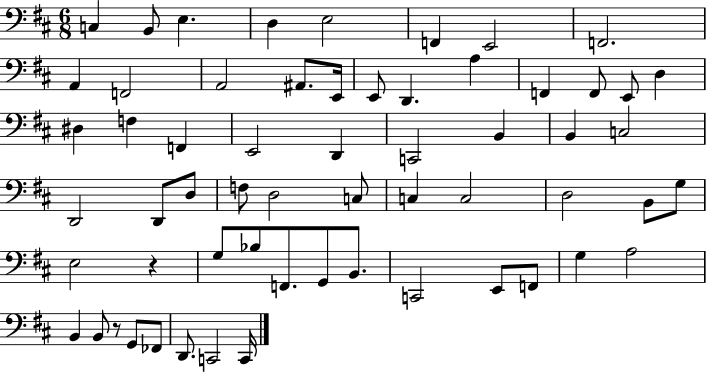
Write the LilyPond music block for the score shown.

{
  \clef bass
  \numericTimeSignature
  \time 6/8
  \key d \major
  c4 b,8 e4. | d4 e2 | f,4 e,2 | f,2. | \break a,4 f,2 | a,2 ais,8. e,16 | e,8 d,4. a4 | f,4 f,8 e,8 d4 | \break dis4 f4 f,4 | e,2 d,4 | c,2 b,4 | b,4 c2 | \break d,2 d,8 d8 | f8 d2 c8 | c4 c2 | d2 b,8 g8 | \break e2 r4 | g8 bes8 f,8. g,8 b,8. | c,2 e,8 f,8 | g4 a2 | \break b,4 b,8 r8 g,8 fes,8 | d,8. c,2 c,16 | \bar "|."
}